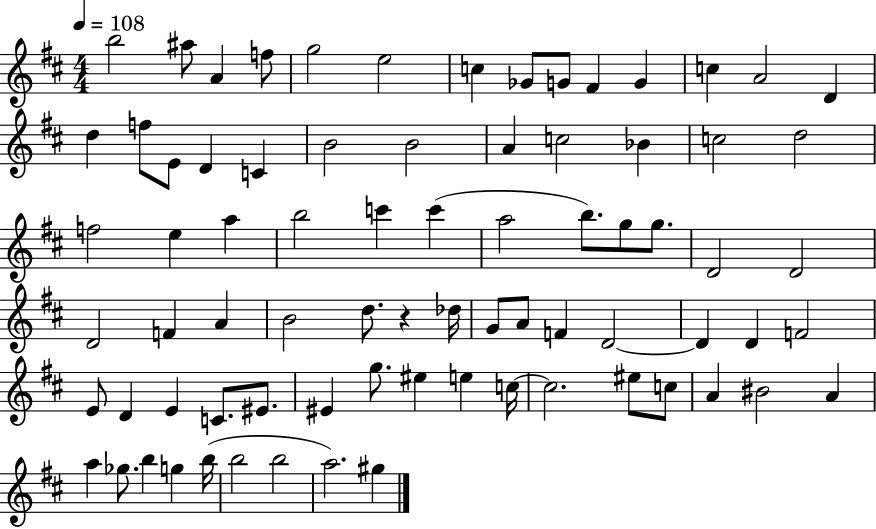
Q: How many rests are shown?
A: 1